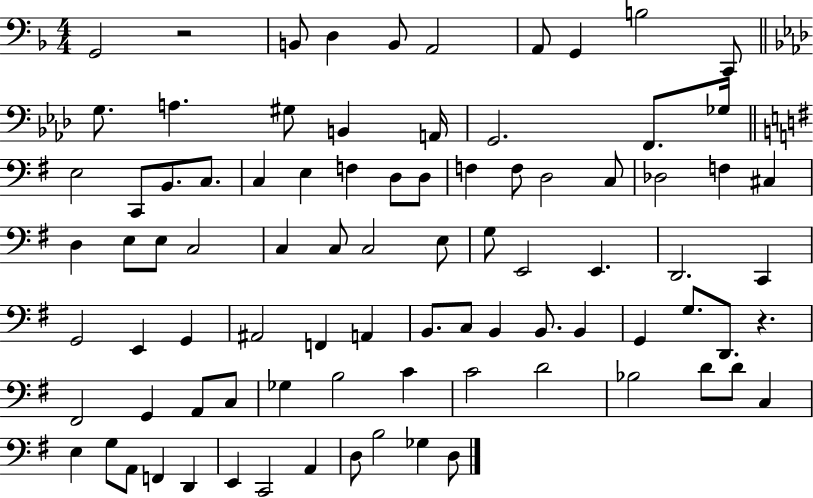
{
  \clef bass
  \numericTimeSignature
  \time 4/4
  \key f \major
  g,2 r2 | b,8 d4 b,8 a,2 | a,8 g,4 b2 c,8 | \bar "||" \break \key aes \major g8. a4. gis8 b,4 a,16 | g,2. f,8. ges16 | \bar "||" \break \key g \major e2 c,8 b,8. c8. | c4 e4 f4 d8 d8 | f4 f8 d2 c8 | des2 f4 cis4 | \break d4 e8 e8 c2 | c4 c8 c2 e8 | g8 e,2 e,4. | d,2. c,4 | \break g,2 e,4 g,4 | ais,2 f,4 a,4 | b,8. c8 b,4 b,8. b,4 | g,4 g8. d,8. r4. | \break fis,2 g,4 a,8 c8 | ges4 b2 c'4 | c'2 d'2 | bes2 d'8 d'8 c4 | \break e4 g8 a,8 f,4 d,4 | e,4 c,2 a,4 | d8 b2 ges4 d8 | \bar "|."
}